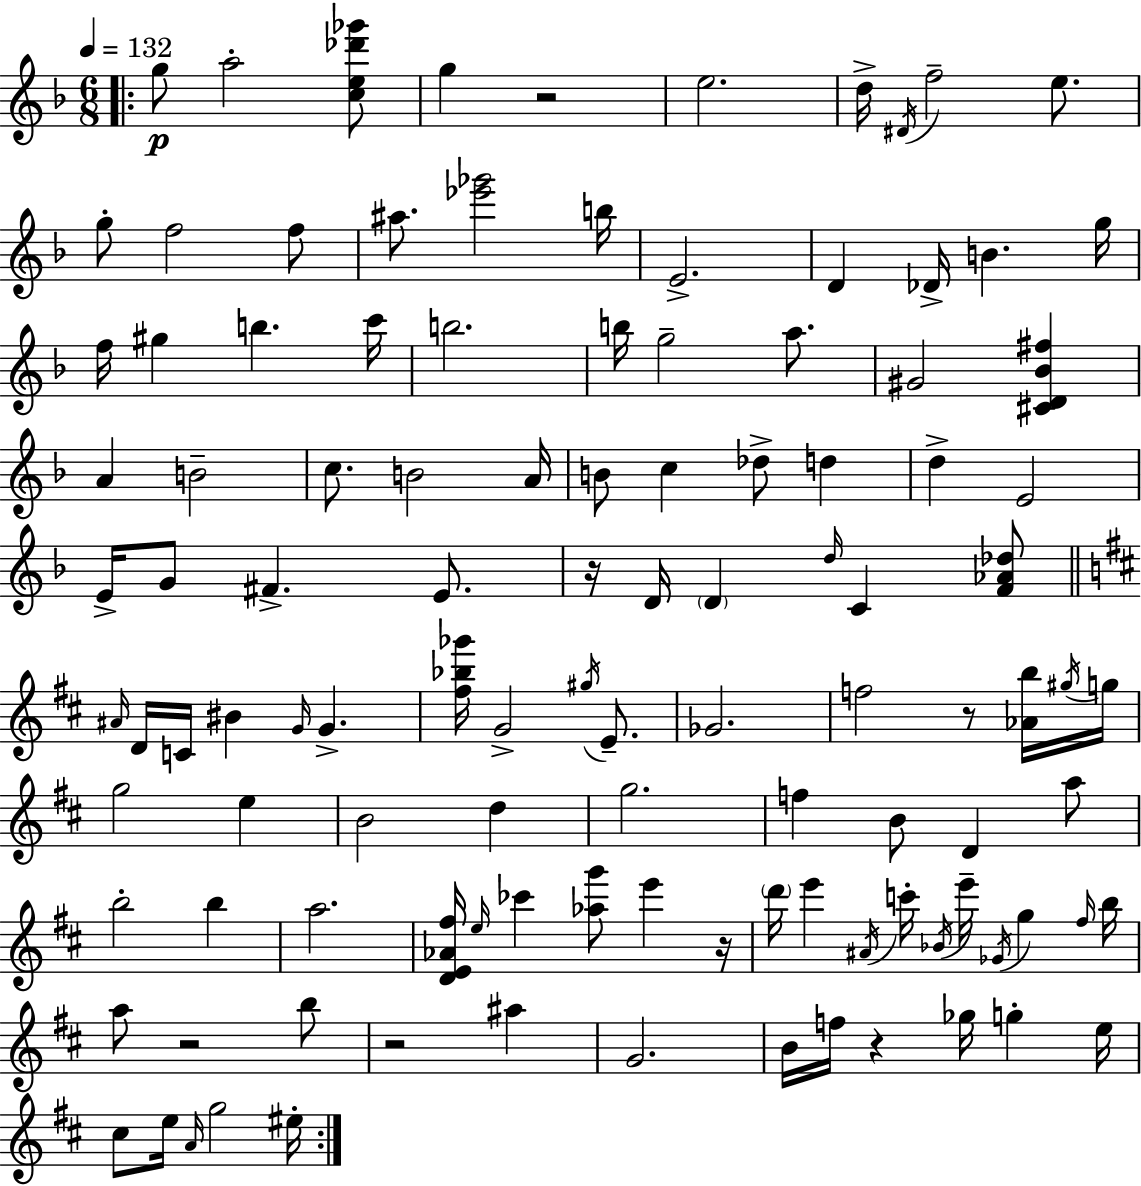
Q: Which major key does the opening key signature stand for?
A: F major